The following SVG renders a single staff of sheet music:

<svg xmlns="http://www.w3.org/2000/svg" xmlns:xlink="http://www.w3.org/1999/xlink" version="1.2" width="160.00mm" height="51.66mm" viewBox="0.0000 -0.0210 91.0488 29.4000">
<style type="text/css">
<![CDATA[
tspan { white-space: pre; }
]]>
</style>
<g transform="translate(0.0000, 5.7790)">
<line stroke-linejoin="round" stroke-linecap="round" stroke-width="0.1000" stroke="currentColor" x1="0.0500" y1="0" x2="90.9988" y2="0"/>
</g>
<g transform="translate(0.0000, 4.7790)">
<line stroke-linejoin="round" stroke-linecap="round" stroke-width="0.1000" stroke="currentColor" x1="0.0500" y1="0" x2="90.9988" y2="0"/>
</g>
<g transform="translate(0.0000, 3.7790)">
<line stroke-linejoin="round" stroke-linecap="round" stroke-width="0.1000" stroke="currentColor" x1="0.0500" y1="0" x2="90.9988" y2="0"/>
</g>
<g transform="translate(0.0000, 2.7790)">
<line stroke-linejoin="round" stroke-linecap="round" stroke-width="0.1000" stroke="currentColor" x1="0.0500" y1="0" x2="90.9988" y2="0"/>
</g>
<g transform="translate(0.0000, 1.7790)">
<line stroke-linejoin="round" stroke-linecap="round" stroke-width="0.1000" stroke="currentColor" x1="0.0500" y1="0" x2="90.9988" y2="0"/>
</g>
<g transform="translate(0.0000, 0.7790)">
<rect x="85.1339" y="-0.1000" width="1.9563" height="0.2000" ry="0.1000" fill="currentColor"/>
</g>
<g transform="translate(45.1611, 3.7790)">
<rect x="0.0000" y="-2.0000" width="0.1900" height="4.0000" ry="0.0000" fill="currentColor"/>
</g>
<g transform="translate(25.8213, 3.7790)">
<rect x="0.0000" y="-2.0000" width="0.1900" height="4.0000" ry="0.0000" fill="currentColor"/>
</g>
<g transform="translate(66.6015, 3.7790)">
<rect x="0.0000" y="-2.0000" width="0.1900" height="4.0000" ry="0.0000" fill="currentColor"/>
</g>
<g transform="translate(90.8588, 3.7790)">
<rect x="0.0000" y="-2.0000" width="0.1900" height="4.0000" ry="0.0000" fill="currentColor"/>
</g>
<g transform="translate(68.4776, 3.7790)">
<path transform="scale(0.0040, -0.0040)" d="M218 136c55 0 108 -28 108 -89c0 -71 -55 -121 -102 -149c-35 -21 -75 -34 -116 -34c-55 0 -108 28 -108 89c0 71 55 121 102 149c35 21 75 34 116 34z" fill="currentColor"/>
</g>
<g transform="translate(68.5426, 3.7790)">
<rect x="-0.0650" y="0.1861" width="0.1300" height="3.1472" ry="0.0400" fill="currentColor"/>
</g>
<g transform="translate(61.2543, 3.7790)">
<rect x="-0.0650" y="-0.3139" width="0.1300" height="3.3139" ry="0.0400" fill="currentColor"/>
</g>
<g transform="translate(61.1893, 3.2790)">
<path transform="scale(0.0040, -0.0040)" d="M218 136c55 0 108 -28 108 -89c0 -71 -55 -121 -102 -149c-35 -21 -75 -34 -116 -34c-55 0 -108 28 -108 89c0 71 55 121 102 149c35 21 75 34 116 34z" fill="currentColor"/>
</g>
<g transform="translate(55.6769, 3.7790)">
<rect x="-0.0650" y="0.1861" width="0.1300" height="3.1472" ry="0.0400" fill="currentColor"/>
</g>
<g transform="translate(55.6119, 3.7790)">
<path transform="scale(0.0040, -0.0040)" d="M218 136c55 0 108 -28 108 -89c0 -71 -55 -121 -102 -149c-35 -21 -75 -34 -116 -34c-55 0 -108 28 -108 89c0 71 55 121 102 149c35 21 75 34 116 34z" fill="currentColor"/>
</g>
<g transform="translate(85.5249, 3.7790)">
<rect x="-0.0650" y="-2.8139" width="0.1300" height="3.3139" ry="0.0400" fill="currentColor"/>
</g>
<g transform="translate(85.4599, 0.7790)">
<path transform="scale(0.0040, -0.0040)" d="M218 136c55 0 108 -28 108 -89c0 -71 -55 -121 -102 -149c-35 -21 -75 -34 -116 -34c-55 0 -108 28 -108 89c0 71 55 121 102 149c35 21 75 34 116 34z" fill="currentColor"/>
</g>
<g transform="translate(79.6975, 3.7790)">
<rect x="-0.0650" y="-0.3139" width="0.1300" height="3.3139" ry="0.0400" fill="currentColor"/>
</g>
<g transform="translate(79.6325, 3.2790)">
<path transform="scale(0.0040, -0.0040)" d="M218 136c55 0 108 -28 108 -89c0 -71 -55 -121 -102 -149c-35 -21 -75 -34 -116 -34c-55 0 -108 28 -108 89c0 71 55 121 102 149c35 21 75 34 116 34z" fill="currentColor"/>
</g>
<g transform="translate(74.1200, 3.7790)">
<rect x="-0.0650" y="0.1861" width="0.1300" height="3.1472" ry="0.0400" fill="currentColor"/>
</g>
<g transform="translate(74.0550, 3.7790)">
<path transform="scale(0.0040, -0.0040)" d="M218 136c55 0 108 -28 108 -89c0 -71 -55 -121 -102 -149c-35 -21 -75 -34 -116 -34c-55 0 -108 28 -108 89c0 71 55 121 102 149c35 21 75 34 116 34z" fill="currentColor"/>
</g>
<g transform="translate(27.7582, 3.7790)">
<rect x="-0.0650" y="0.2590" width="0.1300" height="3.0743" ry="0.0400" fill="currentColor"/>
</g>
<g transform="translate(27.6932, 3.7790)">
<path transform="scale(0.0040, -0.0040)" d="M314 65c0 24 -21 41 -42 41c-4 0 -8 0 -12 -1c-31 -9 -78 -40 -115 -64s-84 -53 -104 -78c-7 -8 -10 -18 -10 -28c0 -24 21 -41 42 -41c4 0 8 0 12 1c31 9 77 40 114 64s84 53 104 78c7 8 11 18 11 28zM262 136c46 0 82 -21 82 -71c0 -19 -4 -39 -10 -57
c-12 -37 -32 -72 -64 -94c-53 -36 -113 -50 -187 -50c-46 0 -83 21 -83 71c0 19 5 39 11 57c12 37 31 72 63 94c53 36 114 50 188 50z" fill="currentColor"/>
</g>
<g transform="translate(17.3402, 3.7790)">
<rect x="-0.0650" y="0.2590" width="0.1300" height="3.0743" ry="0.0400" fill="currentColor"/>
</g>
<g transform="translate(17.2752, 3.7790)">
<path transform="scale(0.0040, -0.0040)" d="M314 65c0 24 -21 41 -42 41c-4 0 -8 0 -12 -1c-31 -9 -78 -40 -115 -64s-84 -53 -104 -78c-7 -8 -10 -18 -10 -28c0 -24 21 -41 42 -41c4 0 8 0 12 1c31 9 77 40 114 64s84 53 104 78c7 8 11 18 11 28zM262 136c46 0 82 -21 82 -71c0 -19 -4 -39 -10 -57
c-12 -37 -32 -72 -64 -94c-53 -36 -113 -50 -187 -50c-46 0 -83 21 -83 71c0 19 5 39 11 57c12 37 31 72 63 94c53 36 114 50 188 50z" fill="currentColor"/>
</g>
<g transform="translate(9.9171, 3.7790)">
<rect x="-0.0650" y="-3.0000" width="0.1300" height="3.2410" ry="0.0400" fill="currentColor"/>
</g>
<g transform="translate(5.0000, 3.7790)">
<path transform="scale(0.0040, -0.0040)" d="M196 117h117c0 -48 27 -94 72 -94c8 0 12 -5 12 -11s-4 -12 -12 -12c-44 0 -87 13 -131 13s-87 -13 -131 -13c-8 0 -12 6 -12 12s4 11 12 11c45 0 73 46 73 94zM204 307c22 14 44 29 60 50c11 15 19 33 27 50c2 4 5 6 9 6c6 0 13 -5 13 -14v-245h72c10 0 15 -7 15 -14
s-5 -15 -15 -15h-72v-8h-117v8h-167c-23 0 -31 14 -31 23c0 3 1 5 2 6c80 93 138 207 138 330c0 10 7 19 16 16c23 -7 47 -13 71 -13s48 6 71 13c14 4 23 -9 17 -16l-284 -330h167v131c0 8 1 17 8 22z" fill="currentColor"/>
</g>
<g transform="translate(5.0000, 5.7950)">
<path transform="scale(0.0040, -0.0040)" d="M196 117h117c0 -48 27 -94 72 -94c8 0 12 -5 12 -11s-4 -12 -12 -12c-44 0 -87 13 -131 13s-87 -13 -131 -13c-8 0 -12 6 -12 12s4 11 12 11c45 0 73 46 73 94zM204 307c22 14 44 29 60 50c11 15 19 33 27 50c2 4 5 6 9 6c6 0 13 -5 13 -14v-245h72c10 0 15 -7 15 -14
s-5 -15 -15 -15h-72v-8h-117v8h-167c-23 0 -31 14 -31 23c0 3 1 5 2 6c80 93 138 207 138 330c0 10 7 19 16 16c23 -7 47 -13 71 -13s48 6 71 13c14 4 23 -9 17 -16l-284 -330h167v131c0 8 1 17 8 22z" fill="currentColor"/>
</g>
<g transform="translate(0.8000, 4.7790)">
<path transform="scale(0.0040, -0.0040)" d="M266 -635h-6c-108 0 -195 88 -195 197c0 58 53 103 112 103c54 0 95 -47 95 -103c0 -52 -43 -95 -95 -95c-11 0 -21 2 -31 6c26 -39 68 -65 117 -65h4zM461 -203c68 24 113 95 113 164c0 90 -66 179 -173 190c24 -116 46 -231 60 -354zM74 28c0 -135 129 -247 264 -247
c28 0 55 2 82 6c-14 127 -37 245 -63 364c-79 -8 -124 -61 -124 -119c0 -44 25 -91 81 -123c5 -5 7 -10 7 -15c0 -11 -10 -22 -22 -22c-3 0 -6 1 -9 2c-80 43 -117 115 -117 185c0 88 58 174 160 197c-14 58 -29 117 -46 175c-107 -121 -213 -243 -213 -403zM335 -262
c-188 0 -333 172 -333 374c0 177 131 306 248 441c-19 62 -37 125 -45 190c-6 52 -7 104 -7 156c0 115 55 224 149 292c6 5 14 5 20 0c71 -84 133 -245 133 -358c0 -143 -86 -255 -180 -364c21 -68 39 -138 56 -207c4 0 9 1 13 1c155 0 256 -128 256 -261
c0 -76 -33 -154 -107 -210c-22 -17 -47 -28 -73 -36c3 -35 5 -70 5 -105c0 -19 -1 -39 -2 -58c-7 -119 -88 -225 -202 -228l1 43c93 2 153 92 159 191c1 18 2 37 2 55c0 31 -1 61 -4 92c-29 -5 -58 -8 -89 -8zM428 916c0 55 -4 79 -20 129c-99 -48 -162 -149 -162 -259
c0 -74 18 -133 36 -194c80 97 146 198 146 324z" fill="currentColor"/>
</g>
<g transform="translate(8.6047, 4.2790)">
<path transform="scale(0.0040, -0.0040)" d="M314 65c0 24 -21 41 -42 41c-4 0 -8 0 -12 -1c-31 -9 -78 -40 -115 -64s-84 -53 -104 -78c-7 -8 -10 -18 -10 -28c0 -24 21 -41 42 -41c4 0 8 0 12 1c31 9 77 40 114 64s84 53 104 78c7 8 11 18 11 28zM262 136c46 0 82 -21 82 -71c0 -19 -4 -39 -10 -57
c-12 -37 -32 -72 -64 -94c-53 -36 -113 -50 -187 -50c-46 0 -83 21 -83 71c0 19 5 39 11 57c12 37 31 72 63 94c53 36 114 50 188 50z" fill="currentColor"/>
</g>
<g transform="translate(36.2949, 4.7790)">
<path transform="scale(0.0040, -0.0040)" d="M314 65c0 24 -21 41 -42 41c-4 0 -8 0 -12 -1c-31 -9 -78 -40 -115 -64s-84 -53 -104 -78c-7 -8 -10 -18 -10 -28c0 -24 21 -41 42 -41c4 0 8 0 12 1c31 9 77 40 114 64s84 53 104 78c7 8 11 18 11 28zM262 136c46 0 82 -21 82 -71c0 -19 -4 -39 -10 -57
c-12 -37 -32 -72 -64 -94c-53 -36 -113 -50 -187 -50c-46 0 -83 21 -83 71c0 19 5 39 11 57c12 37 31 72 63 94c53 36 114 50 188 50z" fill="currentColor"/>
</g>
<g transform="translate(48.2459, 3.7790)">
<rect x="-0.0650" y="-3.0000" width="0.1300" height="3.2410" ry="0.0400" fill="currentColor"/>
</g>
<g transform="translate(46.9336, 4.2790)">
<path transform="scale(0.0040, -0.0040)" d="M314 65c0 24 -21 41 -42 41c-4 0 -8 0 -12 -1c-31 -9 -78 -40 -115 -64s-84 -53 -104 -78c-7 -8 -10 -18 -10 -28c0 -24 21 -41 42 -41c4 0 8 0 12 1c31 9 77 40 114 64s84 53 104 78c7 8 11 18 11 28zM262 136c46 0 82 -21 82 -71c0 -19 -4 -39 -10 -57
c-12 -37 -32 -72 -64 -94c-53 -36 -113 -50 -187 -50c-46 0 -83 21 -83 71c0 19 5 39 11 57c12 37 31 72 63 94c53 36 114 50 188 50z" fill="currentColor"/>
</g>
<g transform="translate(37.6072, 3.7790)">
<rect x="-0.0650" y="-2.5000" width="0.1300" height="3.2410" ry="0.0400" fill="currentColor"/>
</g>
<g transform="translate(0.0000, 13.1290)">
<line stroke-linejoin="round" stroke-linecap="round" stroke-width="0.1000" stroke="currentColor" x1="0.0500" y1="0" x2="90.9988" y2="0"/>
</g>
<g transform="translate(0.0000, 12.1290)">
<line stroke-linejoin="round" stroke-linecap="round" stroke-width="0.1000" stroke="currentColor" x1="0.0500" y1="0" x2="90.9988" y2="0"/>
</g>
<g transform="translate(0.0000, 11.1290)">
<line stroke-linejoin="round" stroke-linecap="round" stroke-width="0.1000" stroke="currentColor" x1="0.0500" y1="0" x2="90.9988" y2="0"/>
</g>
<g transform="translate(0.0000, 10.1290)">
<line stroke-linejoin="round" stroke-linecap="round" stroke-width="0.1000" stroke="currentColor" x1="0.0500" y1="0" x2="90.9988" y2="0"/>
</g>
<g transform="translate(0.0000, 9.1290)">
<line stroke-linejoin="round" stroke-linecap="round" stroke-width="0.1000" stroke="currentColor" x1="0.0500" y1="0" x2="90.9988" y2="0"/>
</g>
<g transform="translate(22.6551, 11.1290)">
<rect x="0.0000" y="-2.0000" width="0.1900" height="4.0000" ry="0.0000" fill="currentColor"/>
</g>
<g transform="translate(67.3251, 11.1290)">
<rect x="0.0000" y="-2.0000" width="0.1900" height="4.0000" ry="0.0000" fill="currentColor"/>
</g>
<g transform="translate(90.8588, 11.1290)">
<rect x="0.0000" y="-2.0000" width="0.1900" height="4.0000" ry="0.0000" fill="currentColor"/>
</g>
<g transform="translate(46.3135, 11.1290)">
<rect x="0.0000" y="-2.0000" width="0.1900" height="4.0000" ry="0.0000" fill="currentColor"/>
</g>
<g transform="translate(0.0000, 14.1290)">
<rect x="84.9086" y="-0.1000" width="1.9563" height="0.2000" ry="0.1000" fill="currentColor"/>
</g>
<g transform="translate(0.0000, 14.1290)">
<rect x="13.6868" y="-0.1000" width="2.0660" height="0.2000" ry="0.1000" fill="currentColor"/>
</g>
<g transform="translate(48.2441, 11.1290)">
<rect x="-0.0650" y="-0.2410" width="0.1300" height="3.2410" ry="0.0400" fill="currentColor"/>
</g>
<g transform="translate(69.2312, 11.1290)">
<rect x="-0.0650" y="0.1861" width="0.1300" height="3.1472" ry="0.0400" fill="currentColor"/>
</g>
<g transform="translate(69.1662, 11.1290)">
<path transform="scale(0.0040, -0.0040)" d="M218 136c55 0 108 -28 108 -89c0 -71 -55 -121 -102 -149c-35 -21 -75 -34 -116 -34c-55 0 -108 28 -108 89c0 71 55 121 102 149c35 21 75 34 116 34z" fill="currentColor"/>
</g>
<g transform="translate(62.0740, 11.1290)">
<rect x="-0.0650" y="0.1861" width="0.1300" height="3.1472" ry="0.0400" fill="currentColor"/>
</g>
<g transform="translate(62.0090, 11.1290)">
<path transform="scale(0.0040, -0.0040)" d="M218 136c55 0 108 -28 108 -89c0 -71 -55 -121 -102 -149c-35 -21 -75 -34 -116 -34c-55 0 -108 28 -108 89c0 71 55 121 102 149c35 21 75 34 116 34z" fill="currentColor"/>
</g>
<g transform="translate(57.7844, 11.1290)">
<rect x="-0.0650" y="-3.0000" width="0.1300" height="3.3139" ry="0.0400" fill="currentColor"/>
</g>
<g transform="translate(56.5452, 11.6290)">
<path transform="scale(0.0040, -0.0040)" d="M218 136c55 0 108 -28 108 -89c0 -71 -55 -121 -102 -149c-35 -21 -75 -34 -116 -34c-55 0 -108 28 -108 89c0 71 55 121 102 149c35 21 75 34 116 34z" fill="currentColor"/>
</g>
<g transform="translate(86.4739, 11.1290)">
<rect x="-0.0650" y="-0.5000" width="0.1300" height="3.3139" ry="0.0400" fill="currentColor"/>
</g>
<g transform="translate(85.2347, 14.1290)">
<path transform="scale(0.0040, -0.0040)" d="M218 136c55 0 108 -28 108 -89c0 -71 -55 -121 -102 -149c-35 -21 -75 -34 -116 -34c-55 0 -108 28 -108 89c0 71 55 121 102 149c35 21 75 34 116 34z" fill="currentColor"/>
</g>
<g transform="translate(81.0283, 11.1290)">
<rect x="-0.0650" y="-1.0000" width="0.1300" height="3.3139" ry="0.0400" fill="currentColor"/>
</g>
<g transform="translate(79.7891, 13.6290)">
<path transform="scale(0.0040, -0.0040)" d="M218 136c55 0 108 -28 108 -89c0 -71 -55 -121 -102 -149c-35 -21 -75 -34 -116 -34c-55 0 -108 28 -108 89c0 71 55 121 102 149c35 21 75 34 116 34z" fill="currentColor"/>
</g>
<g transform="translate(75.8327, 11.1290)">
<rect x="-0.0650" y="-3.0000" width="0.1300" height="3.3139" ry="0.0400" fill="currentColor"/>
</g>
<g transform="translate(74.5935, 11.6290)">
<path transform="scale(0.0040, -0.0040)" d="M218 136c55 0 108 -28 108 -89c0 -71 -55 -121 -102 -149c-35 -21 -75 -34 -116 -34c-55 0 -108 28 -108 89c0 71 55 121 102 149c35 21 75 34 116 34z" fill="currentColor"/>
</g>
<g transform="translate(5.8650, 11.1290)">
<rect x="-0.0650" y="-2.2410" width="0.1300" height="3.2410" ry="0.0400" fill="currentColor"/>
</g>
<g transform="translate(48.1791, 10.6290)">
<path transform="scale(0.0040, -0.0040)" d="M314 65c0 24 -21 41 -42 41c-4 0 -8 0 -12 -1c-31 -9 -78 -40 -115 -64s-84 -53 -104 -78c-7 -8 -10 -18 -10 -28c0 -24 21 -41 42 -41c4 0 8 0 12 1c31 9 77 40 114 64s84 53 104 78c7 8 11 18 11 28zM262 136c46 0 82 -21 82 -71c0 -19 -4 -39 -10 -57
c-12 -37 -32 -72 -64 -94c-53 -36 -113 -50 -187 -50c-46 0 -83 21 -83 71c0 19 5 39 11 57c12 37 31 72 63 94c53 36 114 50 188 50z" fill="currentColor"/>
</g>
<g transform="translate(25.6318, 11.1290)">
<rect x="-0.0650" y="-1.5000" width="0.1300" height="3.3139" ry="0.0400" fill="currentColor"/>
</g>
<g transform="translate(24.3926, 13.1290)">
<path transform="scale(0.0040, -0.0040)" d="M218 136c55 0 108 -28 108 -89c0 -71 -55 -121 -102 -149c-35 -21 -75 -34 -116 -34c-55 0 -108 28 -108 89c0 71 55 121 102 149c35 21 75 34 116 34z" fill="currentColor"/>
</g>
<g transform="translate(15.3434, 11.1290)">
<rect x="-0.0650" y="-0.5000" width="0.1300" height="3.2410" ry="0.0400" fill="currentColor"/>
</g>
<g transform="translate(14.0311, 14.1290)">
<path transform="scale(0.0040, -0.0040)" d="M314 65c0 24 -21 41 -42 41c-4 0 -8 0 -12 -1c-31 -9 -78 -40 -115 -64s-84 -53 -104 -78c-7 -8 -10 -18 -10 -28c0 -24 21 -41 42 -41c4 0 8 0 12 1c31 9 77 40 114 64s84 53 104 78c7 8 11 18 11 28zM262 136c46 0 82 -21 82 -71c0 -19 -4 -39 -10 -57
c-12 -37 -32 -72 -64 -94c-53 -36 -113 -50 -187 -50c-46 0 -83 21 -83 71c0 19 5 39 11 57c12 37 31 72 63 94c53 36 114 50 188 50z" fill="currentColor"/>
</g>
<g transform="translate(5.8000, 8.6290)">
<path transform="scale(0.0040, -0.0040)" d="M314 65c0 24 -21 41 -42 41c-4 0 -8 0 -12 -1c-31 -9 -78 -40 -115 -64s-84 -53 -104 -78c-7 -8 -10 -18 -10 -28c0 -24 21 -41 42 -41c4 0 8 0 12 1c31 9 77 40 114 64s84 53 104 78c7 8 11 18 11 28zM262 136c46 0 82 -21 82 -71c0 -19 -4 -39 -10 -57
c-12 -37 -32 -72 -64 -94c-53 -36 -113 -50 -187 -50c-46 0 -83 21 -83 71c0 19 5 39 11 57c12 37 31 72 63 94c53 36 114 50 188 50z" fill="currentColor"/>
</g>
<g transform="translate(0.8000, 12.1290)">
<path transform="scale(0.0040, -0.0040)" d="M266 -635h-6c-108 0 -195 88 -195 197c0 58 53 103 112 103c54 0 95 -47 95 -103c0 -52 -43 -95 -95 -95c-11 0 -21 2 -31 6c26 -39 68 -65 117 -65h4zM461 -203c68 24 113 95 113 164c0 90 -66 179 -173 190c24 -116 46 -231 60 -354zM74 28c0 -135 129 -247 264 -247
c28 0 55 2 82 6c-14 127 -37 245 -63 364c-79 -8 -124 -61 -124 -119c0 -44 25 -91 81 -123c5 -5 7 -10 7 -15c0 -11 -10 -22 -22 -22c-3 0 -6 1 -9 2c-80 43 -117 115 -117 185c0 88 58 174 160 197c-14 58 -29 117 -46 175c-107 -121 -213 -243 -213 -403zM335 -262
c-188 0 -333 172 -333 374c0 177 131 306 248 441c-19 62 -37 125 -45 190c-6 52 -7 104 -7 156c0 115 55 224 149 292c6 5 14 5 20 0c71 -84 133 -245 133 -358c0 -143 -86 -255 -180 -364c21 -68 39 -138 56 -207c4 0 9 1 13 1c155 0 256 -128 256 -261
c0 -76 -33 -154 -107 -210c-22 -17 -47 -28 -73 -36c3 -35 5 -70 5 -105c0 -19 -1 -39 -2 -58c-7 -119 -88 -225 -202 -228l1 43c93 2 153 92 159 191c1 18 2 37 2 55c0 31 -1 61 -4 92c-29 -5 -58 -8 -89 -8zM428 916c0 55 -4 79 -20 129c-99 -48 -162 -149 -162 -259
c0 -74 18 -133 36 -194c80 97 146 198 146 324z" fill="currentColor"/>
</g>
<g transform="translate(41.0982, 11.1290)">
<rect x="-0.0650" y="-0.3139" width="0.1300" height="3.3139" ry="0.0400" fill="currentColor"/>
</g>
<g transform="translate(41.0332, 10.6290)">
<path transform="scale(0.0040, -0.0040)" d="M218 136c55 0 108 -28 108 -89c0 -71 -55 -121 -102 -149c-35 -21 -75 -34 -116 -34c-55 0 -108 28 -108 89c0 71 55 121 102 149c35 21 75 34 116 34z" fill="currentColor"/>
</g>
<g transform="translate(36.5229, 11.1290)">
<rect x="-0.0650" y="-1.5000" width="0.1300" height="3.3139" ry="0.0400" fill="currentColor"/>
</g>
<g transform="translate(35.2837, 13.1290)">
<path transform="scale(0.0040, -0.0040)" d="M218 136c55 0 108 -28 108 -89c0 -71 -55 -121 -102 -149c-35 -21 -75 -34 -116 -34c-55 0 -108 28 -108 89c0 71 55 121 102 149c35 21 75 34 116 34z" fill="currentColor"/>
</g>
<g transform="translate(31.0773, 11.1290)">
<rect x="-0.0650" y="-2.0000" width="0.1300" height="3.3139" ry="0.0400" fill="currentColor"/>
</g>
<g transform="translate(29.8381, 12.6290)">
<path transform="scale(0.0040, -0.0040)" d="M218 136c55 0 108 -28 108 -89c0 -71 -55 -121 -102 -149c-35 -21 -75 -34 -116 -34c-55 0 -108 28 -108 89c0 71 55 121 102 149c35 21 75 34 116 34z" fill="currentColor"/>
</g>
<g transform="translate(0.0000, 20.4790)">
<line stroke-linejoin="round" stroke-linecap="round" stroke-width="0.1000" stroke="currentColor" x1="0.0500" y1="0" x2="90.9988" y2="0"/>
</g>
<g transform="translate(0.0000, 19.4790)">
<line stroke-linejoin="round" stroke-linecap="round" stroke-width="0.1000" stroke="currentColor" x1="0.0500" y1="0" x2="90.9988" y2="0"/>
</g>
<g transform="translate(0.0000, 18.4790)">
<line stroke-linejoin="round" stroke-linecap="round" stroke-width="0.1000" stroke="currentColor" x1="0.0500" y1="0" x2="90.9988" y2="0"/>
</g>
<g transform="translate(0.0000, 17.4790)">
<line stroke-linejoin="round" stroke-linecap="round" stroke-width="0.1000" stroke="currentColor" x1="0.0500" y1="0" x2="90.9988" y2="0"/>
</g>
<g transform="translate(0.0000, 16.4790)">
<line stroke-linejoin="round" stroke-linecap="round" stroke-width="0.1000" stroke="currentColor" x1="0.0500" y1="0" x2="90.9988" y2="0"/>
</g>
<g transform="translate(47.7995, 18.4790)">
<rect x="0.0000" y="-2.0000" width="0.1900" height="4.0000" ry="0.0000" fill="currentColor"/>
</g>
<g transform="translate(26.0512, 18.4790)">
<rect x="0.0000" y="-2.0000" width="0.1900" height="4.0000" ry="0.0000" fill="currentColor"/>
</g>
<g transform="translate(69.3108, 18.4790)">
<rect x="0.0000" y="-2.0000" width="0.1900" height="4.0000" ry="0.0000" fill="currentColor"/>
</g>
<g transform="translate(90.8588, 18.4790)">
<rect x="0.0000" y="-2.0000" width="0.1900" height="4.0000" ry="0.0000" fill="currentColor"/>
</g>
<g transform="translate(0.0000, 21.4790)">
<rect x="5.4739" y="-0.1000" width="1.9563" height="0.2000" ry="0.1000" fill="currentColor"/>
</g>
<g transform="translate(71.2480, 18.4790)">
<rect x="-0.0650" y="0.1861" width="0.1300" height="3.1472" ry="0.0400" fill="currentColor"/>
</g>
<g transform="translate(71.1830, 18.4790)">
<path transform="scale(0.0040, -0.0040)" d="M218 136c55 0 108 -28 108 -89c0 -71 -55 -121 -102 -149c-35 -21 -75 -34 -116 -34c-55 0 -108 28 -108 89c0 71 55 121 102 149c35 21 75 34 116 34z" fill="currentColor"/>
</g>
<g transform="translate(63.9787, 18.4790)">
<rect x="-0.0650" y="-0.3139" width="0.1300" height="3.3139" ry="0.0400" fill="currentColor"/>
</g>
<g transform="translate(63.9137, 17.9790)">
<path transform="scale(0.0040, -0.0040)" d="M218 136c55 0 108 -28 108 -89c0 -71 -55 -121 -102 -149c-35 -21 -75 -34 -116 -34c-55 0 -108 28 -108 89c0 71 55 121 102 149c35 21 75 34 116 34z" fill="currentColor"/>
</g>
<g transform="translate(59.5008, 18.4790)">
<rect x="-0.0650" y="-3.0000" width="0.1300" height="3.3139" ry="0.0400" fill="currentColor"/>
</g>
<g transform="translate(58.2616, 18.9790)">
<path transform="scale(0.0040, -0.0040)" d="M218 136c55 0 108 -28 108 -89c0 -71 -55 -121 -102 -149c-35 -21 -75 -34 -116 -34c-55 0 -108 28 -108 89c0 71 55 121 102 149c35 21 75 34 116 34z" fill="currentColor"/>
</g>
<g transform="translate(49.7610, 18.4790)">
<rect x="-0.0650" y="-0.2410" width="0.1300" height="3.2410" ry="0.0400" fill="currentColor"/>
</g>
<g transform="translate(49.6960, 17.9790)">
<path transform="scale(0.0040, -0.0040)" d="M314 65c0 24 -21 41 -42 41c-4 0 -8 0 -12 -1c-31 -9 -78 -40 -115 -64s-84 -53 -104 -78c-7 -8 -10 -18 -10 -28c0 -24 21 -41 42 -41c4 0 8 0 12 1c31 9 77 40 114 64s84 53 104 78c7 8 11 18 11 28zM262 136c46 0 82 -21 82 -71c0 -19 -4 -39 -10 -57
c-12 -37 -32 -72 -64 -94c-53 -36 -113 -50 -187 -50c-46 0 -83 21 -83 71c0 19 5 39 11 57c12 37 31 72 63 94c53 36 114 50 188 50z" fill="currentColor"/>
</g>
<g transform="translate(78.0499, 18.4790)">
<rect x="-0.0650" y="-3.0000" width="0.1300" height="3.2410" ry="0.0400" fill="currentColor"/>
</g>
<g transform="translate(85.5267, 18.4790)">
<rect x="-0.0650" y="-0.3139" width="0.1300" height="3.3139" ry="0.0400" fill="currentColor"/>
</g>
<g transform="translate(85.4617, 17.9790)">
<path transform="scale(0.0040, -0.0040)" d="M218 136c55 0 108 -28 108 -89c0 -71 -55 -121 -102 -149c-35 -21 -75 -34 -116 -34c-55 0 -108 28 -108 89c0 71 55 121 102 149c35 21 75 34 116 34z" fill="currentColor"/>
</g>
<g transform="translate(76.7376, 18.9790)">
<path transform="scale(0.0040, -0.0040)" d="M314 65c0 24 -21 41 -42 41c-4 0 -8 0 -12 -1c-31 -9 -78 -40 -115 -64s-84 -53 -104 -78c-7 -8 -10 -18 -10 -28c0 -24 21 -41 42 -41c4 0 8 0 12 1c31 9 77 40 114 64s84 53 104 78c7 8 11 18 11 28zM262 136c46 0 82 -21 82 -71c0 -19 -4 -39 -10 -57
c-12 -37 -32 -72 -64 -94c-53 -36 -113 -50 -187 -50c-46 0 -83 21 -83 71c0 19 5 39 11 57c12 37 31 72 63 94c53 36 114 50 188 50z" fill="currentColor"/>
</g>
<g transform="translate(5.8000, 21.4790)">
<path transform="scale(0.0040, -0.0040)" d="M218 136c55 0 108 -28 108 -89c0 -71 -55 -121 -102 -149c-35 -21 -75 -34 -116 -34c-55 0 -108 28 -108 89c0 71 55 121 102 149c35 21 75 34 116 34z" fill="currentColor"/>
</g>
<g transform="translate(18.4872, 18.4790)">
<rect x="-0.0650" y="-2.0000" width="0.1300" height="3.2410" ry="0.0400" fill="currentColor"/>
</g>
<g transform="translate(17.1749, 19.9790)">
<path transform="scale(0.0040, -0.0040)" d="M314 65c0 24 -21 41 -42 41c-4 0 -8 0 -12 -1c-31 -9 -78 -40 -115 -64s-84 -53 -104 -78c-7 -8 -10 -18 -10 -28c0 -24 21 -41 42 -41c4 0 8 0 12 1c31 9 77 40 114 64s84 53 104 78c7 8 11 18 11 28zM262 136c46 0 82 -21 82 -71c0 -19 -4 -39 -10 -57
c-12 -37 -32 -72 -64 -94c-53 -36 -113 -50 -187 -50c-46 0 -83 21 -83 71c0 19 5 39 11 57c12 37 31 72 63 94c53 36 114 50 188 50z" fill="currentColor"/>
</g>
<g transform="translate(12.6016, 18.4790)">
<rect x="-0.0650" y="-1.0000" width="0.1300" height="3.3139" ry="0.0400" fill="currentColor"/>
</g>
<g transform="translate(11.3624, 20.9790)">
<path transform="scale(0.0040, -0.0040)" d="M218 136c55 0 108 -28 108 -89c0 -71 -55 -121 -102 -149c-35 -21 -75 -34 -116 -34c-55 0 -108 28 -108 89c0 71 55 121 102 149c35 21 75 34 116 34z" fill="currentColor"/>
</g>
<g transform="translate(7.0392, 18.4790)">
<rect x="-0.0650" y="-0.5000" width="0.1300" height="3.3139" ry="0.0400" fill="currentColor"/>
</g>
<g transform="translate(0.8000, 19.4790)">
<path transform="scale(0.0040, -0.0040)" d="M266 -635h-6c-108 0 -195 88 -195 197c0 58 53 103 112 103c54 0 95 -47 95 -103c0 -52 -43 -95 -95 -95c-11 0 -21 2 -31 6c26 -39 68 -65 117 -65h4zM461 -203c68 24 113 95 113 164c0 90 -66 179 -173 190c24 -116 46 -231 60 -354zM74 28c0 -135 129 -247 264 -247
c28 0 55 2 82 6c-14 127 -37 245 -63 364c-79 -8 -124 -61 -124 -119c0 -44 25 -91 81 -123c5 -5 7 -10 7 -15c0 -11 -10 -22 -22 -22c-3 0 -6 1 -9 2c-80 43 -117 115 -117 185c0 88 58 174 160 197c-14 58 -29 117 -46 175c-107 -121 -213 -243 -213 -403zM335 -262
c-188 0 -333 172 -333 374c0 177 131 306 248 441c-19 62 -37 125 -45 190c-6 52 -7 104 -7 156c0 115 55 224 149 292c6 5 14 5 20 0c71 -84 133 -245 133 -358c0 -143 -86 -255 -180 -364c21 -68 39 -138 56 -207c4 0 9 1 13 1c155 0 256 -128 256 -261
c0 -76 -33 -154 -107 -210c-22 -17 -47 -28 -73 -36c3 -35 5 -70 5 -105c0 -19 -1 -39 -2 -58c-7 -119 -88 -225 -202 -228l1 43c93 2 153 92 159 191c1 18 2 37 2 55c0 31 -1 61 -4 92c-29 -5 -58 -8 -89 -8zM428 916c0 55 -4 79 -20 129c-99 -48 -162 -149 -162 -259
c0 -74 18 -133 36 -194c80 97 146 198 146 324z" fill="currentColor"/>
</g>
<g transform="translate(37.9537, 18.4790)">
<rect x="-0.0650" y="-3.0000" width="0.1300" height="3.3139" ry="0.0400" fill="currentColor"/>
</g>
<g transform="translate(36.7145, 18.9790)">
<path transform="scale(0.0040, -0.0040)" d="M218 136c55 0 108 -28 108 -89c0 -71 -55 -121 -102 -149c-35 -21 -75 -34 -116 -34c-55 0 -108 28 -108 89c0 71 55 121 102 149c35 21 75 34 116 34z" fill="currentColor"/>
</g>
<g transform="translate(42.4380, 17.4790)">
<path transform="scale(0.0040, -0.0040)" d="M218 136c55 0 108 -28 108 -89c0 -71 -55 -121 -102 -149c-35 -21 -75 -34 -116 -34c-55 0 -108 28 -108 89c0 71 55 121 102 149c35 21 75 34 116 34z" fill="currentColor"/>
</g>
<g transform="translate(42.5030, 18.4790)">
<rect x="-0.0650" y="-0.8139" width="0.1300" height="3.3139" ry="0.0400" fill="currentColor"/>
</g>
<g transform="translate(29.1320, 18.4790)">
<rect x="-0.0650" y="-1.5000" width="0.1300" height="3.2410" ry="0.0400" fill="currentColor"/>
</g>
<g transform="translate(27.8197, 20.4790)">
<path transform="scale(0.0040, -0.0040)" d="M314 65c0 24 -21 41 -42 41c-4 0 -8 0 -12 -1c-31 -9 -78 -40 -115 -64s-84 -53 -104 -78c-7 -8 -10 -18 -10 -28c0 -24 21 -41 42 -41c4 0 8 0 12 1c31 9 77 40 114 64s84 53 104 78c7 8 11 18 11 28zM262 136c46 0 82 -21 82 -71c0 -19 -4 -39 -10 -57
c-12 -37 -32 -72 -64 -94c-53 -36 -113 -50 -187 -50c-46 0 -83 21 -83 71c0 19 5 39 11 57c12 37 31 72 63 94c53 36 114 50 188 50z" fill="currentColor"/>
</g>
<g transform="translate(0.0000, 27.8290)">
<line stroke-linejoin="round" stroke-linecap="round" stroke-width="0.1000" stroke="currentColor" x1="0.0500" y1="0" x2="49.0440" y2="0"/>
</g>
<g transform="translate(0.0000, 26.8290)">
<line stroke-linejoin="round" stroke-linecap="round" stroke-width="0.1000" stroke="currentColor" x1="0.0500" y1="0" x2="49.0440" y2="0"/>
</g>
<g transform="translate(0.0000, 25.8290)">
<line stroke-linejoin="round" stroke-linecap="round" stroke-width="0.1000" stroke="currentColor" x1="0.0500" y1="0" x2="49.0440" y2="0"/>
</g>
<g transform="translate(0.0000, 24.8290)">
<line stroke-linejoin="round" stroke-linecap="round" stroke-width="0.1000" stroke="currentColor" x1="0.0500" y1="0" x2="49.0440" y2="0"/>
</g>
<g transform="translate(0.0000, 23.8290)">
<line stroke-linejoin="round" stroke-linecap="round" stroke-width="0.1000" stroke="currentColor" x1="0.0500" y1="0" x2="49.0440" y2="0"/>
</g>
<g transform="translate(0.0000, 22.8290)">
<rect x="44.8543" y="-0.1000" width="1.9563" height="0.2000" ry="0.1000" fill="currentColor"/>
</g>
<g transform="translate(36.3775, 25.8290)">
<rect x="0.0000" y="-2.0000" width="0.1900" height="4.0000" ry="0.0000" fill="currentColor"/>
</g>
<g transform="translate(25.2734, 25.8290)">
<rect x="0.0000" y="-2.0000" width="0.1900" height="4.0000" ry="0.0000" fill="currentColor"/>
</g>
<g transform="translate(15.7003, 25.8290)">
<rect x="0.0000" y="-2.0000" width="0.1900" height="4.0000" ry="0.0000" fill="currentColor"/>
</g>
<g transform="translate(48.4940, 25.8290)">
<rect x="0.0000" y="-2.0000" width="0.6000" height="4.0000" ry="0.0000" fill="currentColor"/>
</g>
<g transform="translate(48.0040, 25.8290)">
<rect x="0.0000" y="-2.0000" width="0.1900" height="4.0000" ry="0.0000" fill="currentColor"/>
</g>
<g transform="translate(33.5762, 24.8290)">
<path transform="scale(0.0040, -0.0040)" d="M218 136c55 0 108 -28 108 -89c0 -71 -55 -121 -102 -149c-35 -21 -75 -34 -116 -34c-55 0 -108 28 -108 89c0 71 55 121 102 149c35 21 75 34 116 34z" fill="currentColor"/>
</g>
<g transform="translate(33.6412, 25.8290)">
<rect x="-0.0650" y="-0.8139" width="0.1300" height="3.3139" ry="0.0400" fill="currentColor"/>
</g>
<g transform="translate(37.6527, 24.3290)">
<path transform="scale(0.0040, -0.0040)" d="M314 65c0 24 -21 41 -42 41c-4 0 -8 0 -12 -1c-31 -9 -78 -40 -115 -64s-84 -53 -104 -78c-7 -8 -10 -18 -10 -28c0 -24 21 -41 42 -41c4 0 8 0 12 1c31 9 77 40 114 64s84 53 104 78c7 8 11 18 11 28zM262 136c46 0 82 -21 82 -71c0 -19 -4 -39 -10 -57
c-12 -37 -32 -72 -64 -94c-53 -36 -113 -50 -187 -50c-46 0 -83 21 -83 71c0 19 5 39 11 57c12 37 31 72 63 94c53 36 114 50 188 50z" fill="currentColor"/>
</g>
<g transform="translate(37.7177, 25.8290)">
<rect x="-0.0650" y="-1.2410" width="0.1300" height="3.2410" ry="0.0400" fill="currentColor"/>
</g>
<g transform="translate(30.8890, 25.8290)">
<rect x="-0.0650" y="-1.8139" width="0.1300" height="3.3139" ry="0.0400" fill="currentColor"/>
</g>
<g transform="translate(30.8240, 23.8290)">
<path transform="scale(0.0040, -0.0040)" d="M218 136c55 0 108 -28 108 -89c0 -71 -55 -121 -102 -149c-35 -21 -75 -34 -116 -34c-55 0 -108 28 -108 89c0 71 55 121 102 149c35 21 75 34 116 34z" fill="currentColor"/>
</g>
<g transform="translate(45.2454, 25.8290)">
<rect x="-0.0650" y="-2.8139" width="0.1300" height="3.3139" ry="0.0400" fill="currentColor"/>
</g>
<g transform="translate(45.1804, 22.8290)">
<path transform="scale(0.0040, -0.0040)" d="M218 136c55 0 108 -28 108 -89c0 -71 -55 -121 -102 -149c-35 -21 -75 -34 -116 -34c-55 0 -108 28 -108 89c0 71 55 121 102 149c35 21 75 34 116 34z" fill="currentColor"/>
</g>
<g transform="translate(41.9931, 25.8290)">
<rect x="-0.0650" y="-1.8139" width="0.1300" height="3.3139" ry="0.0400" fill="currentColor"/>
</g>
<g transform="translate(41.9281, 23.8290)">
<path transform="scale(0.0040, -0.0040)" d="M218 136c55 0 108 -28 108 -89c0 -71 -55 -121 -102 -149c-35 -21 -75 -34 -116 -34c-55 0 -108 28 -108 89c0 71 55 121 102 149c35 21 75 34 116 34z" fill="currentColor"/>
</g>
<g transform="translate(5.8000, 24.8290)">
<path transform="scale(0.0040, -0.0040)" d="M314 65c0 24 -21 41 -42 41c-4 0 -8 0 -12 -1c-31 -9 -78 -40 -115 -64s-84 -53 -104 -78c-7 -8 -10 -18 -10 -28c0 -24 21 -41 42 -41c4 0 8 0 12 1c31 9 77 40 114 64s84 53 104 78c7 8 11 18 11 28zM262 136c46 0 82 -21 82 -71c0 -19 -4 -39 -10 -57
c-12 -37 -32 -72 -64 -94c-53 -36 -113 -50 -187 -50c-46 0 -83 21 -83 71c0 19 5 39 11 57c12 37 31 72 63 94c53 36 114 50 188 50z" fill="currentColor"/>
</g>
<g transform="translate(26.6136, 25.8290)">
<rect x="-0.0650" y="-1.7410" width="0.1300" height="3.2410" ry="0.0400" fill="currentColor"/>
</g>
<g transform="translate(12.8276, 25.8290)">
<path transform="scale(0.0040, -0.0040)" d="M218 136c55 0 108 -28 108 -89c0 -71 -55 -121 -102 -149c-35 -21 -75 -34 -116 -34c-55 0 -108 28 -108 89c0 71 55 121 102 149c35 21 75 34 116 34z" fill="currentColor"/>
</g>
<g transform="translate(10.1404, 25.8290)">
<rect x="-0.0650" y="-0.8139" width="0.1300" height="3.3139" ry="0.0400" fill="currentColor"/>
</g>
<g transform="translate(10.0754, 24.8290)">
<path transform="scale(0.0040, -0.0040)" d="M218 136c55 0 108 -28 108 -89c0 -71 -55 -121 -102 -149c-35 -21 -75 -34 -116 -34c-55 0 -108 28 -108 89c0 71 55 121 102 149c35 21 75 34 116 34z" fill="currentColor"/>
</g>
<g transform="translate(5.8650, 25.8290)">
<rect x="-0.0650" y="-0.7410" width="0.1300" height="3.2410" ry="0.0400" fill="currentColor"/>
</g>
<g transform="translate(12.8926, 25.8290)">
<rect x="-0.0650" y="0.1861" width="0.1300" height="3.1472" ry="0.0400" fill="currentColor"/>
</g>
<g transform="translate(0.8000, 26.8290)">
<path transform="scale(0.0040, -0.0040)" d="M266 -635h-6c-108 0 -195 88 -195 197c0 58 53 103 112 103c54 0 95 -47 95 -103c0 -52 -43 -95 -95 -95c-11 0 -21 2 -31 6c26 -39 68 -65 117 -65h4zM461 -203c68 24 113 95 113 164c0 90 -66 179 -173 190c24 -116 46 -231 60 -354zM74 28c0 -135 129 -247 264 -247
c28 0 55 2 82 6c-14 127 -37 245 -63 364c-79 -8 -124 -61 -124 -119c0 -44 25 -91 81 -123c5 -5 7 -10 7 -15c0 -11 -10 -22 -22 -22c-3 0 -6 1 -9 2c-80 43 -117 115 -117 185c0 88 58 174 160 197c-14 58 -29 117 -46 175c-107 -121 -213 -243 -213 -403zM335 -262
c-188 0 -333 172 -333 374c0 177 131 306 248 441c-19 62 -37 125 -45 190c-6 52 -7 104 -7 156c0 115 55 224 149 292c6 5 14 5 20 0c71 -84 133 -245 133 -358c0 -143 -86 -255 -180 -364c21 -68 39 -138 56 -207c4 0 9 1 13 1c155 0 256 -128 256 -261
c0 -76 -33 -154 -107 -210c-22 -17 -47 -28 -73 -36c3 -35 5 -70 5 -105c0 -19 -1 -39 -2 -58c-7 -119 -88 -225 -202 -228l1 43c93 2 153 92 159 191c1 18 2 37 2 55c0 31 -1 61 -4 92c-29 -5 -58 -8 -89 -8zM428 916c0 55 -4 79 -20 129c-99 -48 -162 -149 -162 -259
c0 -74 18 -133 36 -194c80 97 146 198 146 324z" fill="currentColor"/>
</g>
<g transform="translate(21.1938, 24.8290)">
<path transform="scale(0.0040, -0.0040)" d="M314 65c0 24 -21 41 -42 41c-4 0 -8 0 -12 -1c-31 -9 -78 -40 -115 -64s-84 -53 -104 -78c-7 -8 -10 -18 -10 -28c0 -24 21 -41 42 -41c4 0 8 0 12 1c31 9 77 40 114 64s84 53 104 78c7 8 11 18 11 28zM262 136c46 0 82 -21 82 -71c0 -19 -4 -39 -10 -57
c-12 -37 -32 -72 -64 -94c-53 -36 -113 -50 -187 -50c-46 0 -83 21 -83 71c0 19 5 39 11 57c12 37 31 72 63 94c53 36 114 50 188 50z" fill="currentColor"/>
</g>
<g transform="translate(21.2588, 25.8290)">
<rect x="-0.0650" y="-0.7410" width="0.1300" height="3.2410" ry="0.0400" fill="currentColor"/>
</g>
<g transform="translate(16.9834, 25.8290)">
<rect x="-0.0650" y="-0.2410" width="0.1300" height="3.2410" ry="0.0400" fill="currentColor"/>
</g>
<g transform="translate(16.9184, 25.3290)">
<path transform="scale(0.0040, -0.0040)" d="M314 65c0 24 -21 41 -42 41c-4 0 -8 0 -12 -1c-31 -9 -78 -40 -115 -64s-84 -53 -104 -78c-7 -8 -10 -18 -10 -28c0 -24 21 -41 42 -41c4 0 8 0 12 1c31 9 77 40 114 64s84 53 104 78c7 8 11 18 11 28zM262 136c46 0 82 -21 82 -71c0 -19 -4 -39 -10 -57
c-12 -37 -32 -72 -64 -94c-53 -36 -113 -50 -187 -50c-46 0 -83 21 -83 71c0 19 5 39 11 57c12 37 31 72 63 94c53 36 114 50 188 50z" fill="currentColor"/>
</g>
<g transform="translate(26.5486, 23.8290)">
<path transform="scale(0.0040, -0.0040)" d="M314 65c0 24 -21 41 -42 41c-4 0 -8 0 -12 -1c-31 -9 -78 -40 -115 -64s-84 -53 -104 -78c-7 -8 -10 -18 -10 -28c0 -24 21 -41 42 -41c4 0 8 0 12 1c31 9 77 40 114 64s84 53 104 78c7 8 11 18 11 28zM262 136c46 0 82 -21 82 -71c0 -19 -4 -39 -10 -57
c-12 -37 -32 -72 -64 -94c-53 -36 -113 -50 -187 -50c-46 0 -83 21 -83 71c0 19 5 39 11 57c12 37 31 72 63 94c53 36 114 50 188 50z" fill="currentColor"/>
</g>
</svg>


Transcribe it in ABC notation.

X:1
T:
M:4/4
L:1/8
K:C
A4 B4 | B4 G4 | A4 B2 c2 | B2 B2 c2 a2 |
g4 C4 | E2 F2 E2 c2 | c4 A2 B2 | B2 A2 D2 C2 |
C2 D2 F4 | E4 A2 d2 | c4 A2 c2 | B2 A4 c2 |
d4 d2 B2 | c4 d4 | f4 f2 d2 | e4 f2 a2 |]